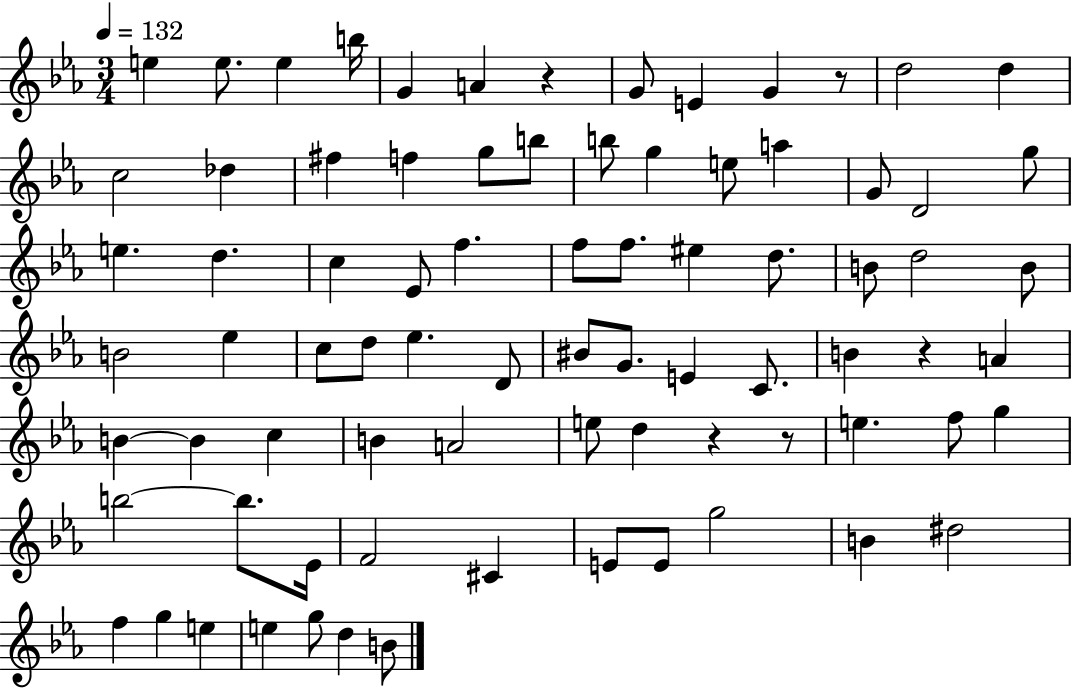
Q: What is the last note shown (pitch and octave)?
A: B4